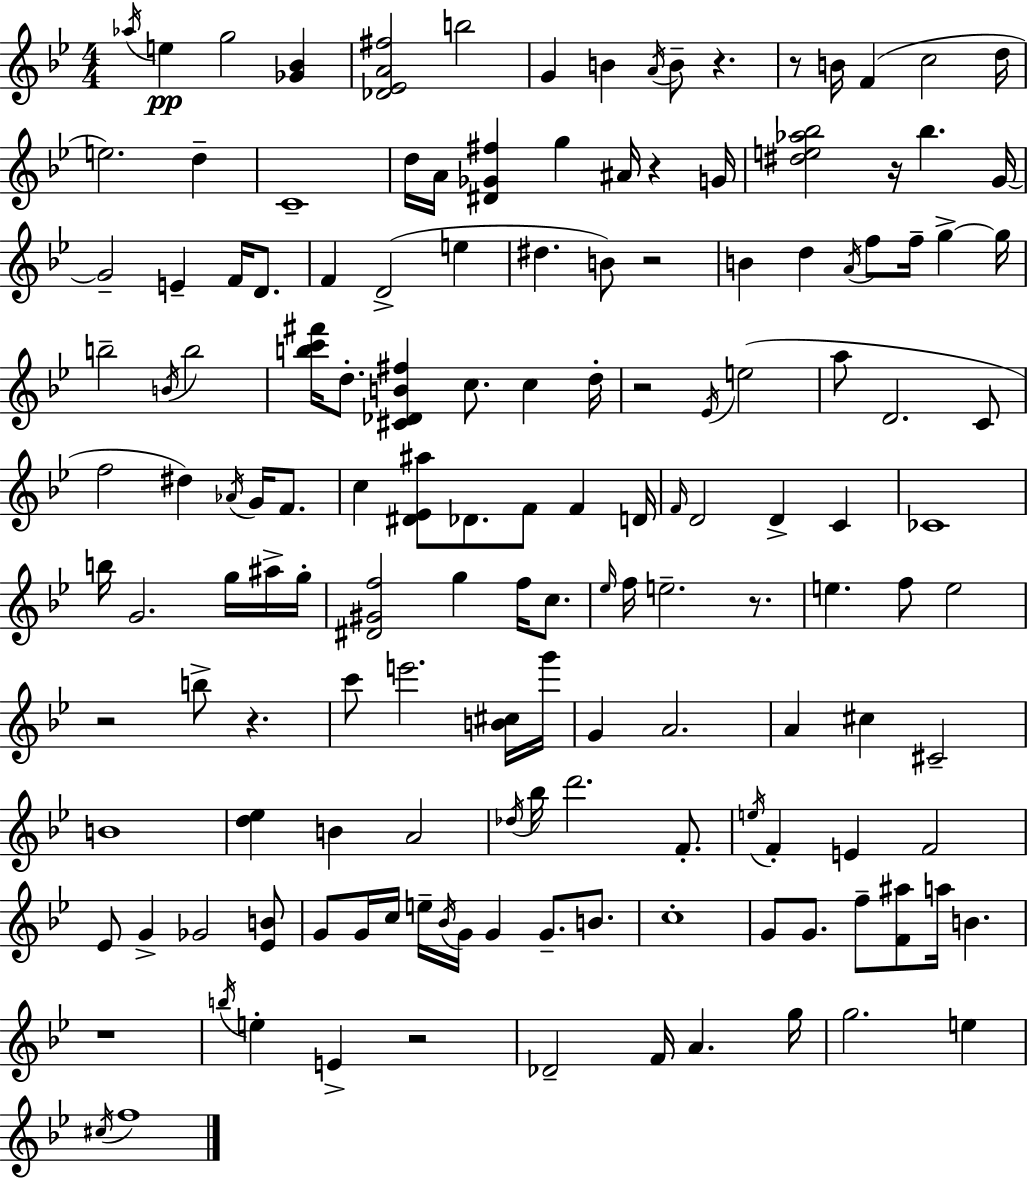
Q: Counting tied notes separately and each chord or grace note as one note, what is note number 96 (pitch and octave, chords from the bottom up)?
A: C#5